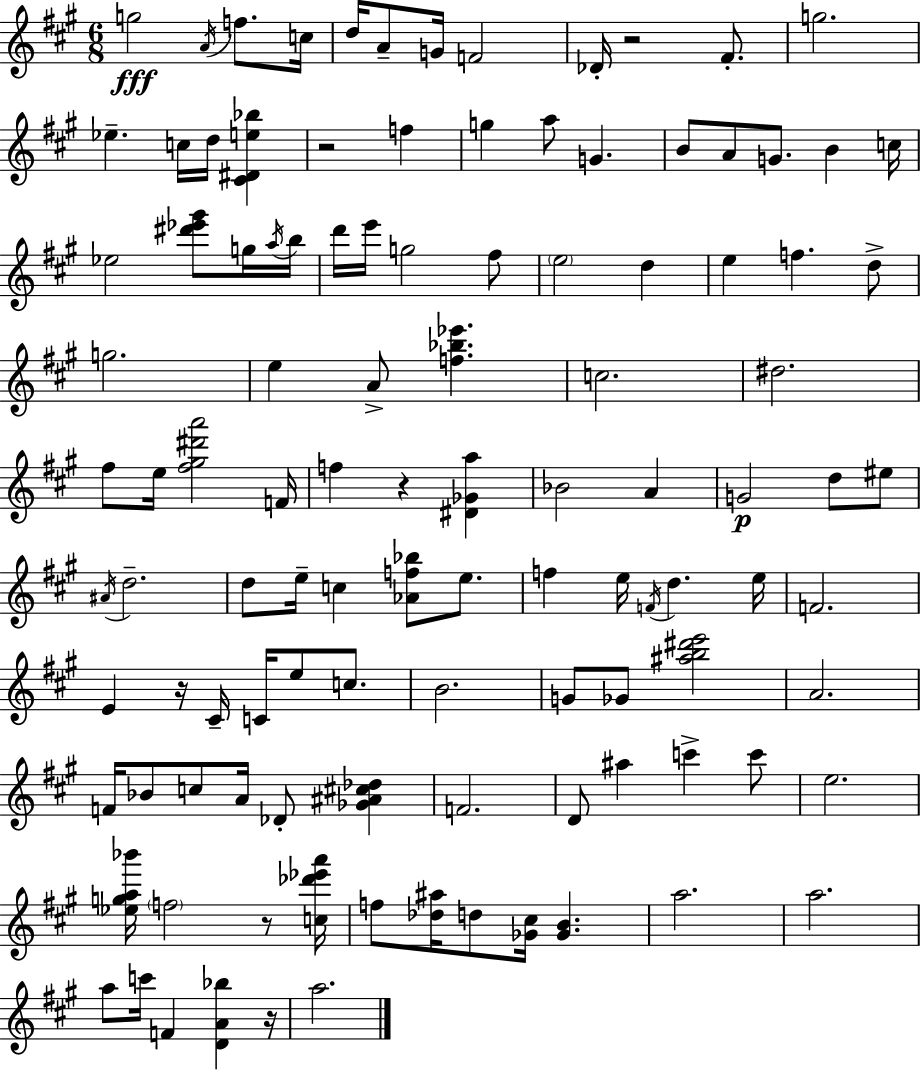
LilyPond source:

{
  \clef treble
  \numericTimeSignature
  \time 6/8
  \key a \major
  g''2\fff \acciaccatura { a'16 } f''8. c''16 | d''16 a'8-- g'16 f'2 | des'16-. r2 fis'8.-. | g''2. | \break ees''4.-- c''16 d''16 <cis' dis' e'' bes''>4 | r2 f''4 | g''4 a''8 g'4. | b'8 a'8 g'8. b'4 c''16 | \break ees''2 <dis''' ees''' gis'''>8 g''16 \acciaccatura { a''16 } b''16 | d'''16 e'''16 g''2 fis''8 | \parenthesize e''2 d''4 | e''4 f''4. d''8-> | \break g''2. | e''4 a'8-> <f'' bes'' ees'''>4. | c''2. | dis''2. | \break fis''8 e''16 <fis'' gis'' dis''' a'''>2 f'16 | f''4 r4 <dis' ges' a''>4 | bes'2 a'4 | g'2\p d''8 eis''8 | \break \acciaccatura { ais'16 } d''2.-- | d''8 e''16-- c''4 <aes' f'' bes''>8 e''8. | f''4 e''16 \acciaccatura { f'16 } d''4. e''16 | f'2. | \break e'4 r16 cis'16-- c'16 e''8 c''8. | b'2. | g'8 ges'8 <ais'' b'' dis''' e'''>2 | a'2. | \break f'16 bes'8 c''8 a'16 des'8-. <ges' ais' cis'' des''>4 | f'2. | d'8 ais''4 c'''4-> c'''8 | e''2. | \break <ees'' g'' a'' bes'''>16 \parenthesize f''2 r8 <c'' des''' ees''' a'''>16 | f''8 <des'' ais''>16 d''8 <ges' cis''>16 <ges' b'>4. | a''2. | a''2. | \break a''8 c'''16 f'4 <d' a' bes''>4 r16 | a''2. | \bar "|."
}